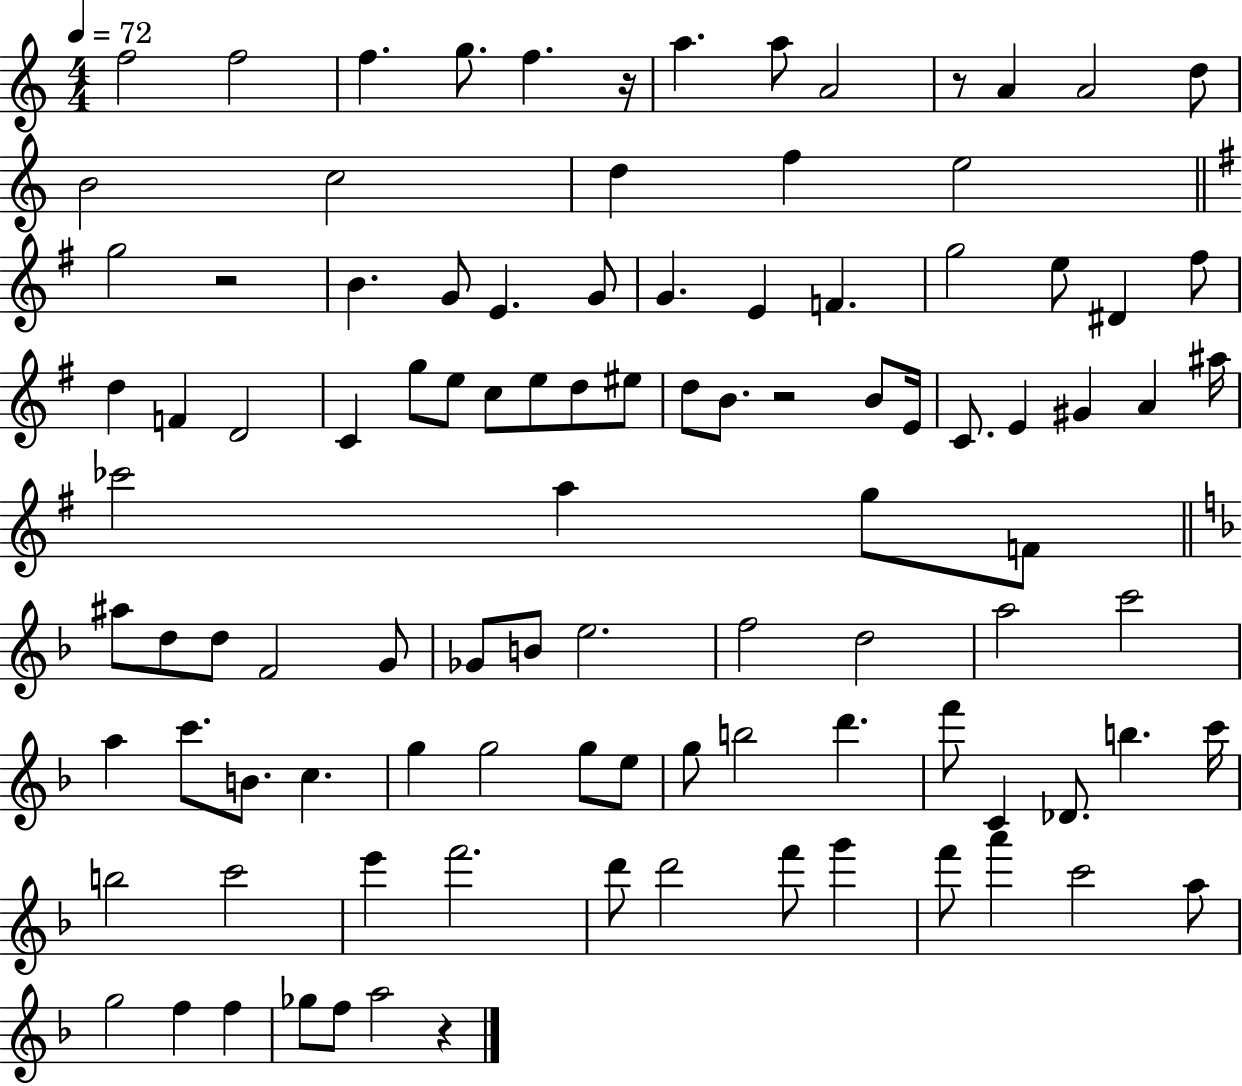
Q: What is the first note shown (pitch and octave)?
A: F5